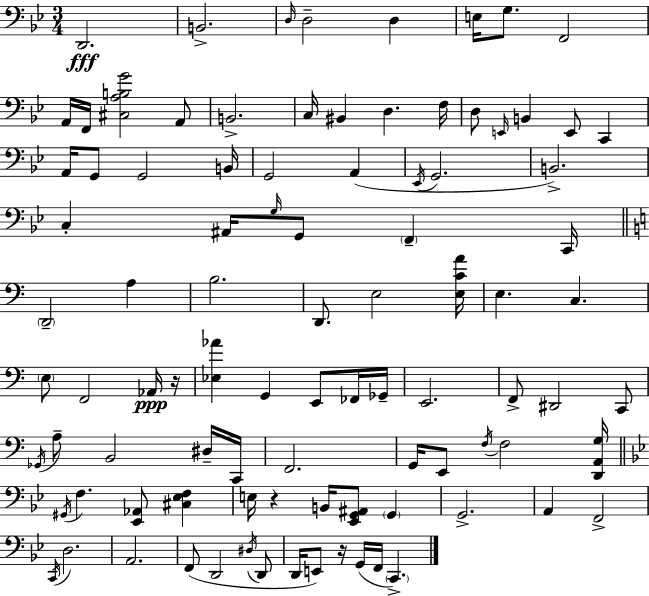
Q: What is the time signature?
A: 3/4